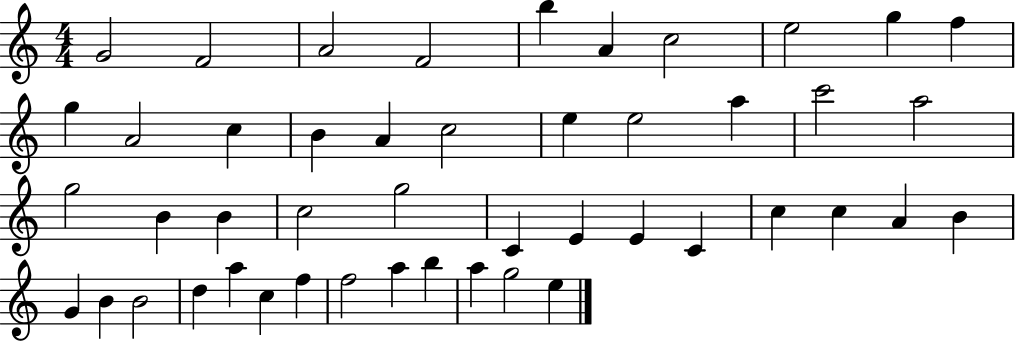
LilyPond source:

{
  \clef treble
  \numericTimeSignature
  \time 4/4
  \key c \major
  g'2 f'2 | a'2 f'2 | b''4 a'4 c''2 | e''2 g''4 f''4 | \break g''4 a'2 c''4 | b'4 a'4 c''2 | e''4 e''2 a''4 | c'''2 a''2 | \break g''2 b'4 b'4 | c''2 g''2 | c'4 e'4 e'4 c'4 | c''4 c''4 a'4 b'4 | \break g'4 b'4 b'2 | d''4 a''4 c''4 f''4 | f''2 a''4 b''4 | a''4 g''2 e''4 | \break \bar "|."
}